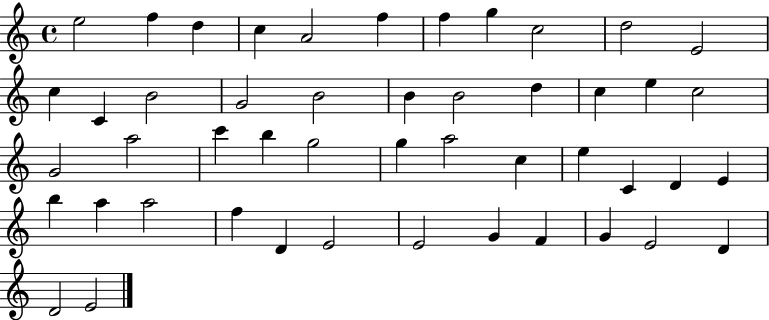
X:1
T:
M:C
L:1/8
K:C
e4 f2 d2 | c2 A4 f2 | f2 g2 c4 | d4 E4 |
c2 C2 B4 | G4 B4 | B2 B4 d2 | c2 e2 c4 |
G4 a4 | c'2 b2 g4 | g2 a4 c2 | e2 C2 D2 E2 |
b2 a2 a4 | f2 D2 E4 | E4 G2 F2 | G2 E4 D2 |
D4 E4 |]